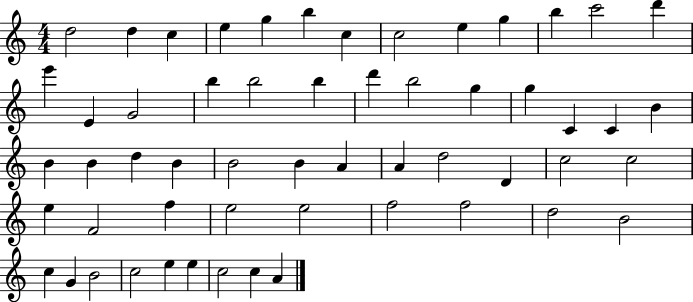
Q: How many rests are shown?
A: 0